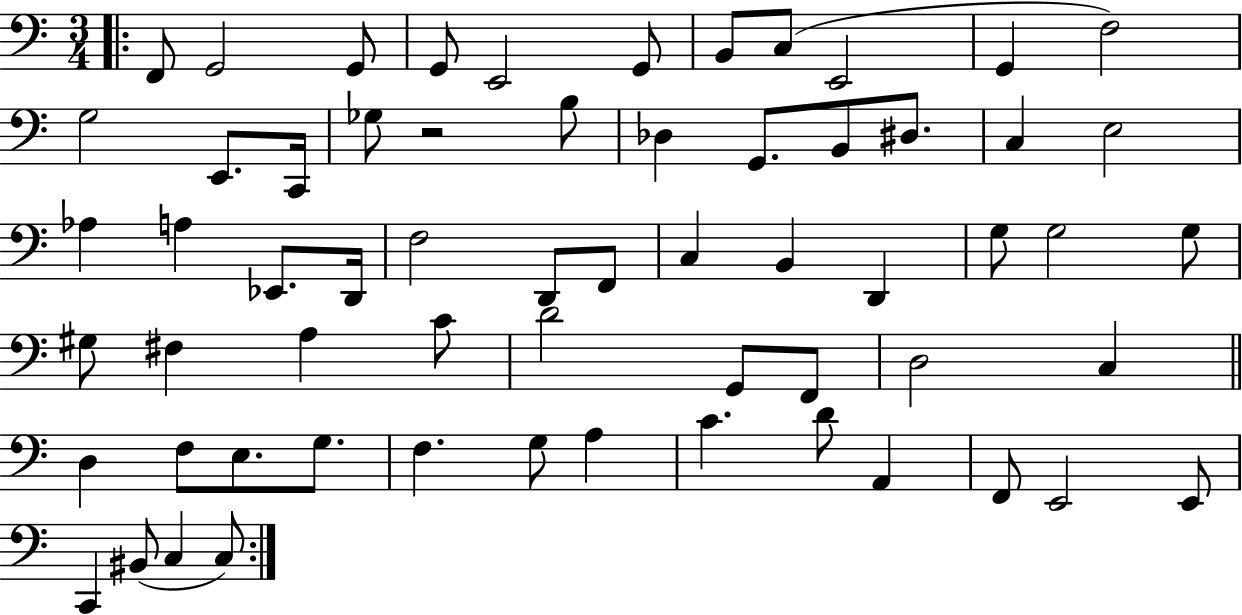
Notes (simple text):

F2/e G2/h G2/e G2/e E2/h G2/e B2/e C3/e E2/h G2/q F3/h G3/h E2/e. C2/s Gb3/e R/h B3/e Db3/q G2/e. B2/e D#3/e. C3/q E3/h Ab3/q A3/q Eb2/e. D2/s F3/h D2/e F2/e C3/q B2/q D2/q G3/e G3/h G3/e G#3/e F#3/q A3/q C4/e D4/h G2/e F2/e D3/h C3/q D3/q F3/e E3/e. G3/e. F3/q. G3/e A3/q C4/q. D4/e A2/q F2/e E2/h E2/e C2/q B#2/e C3/q C3/e